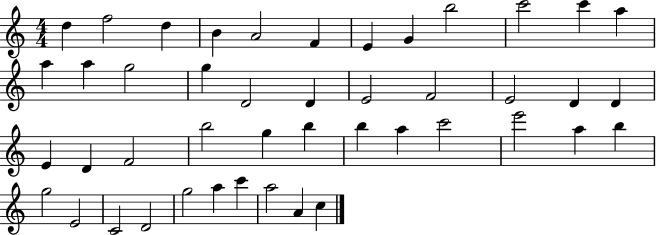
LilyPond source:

{
  \clef treble
  \numericTimeSignature
  \time 4/4
  \key c \major
  d''4 f''2 d''4 | b'4 a'2 f'4 | e'4 g'4 b''2 | c'''2 c'''4 a''4 | \break a''4 a''4 g''2 | g''4 d'2 d'4 | e'2 f'2 | e'2 d'4 d'4 | \break e'4 d'4 f'2 | b''2 g''4 b''4 | b''4 a''4 c'''2 | e'''2 a''4 b''4 | \break g''2 e'2 | c'2 d'2 | g''2 a''4 c'''4 | a''2 a'4 c''4 | \break \bar "|."
}